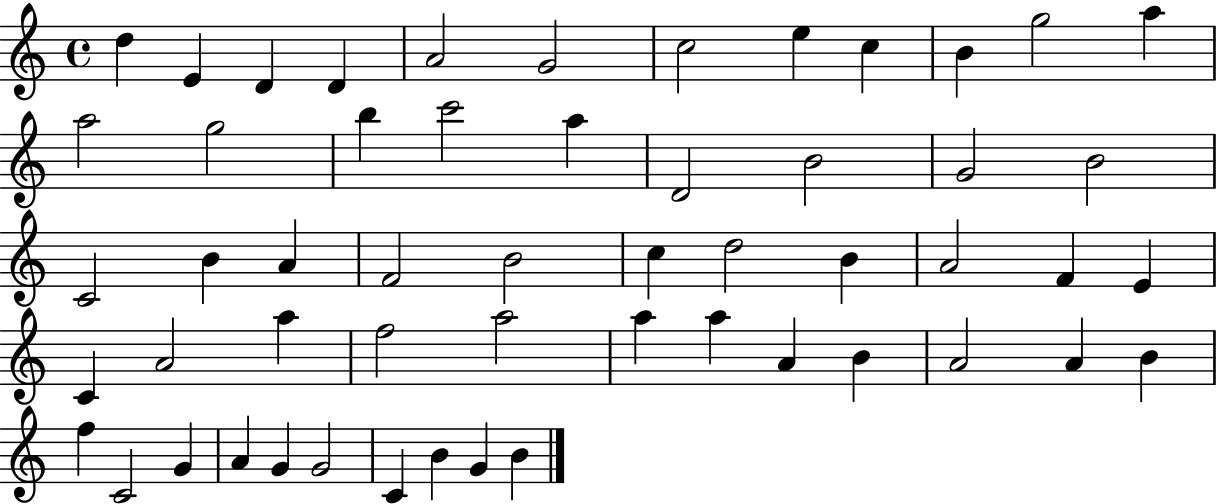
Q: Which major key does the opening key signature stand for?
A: C major